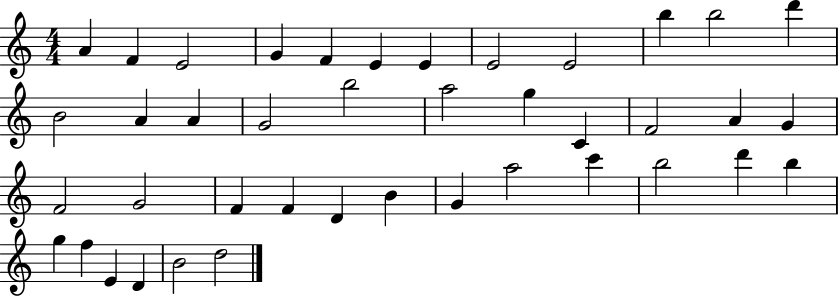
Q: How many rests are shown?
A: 0